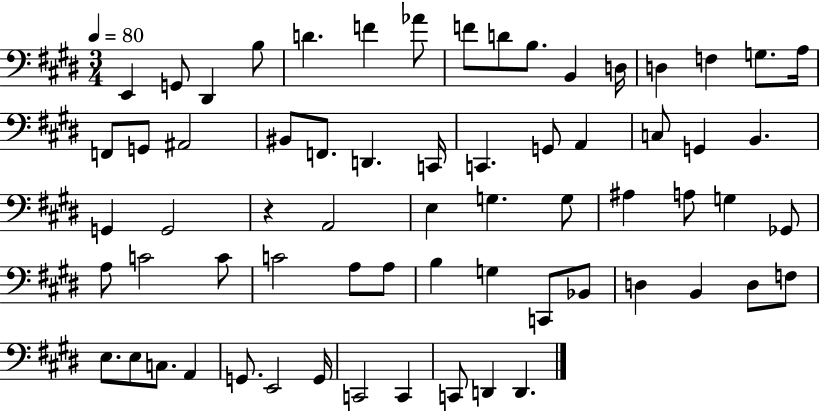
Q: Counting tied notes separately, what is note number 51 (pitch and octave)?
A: B2